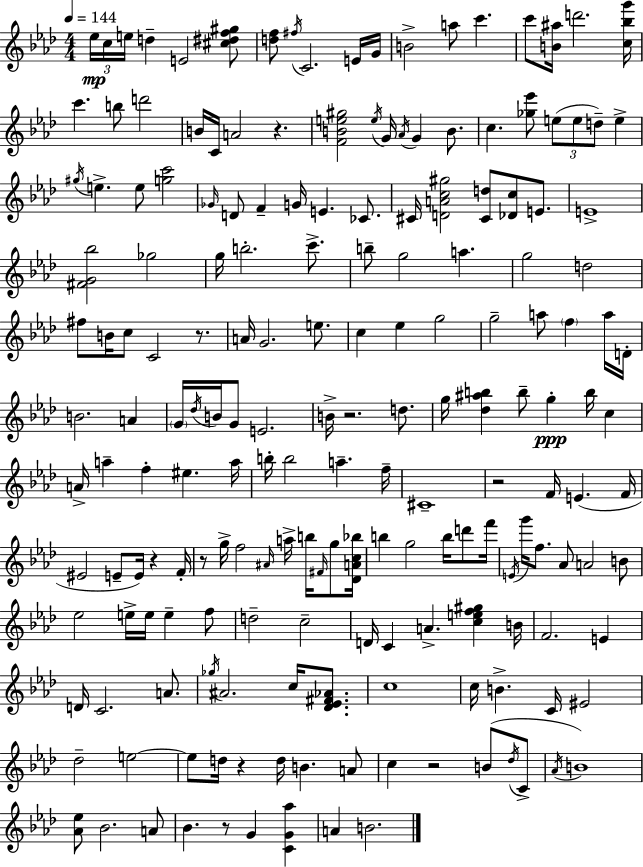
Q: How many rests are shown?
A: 9